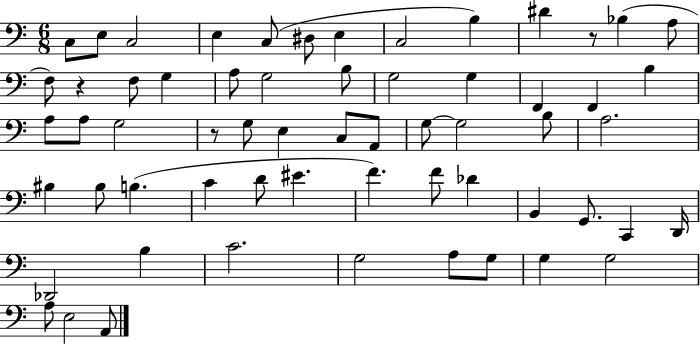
X:1
T:
M:6/8
L:1/8
K:C clef=bass
C, E, C,4 | E,2 (C, ^D, E,2 | C,4 B,2) | ^D2 z (_B,2 A, |
F,) z2 F, G,2 | A, G,4 B, | G,4 G,2 | F,,2 F,,2 B,2 |
A, A, G,4 | z G, E,2 C, A,, | G,- G,4 B, | A,6 |
^B,2 ^B, (=B,3 | C2 D ^E3 | F3) F _D2 | B,,2 G,,3/2 C,,2 D,,/2 |
_D,,4 B,2 | C6 | G,4 A, G, | G,2 G,4 |
A, E,4 A,, |]